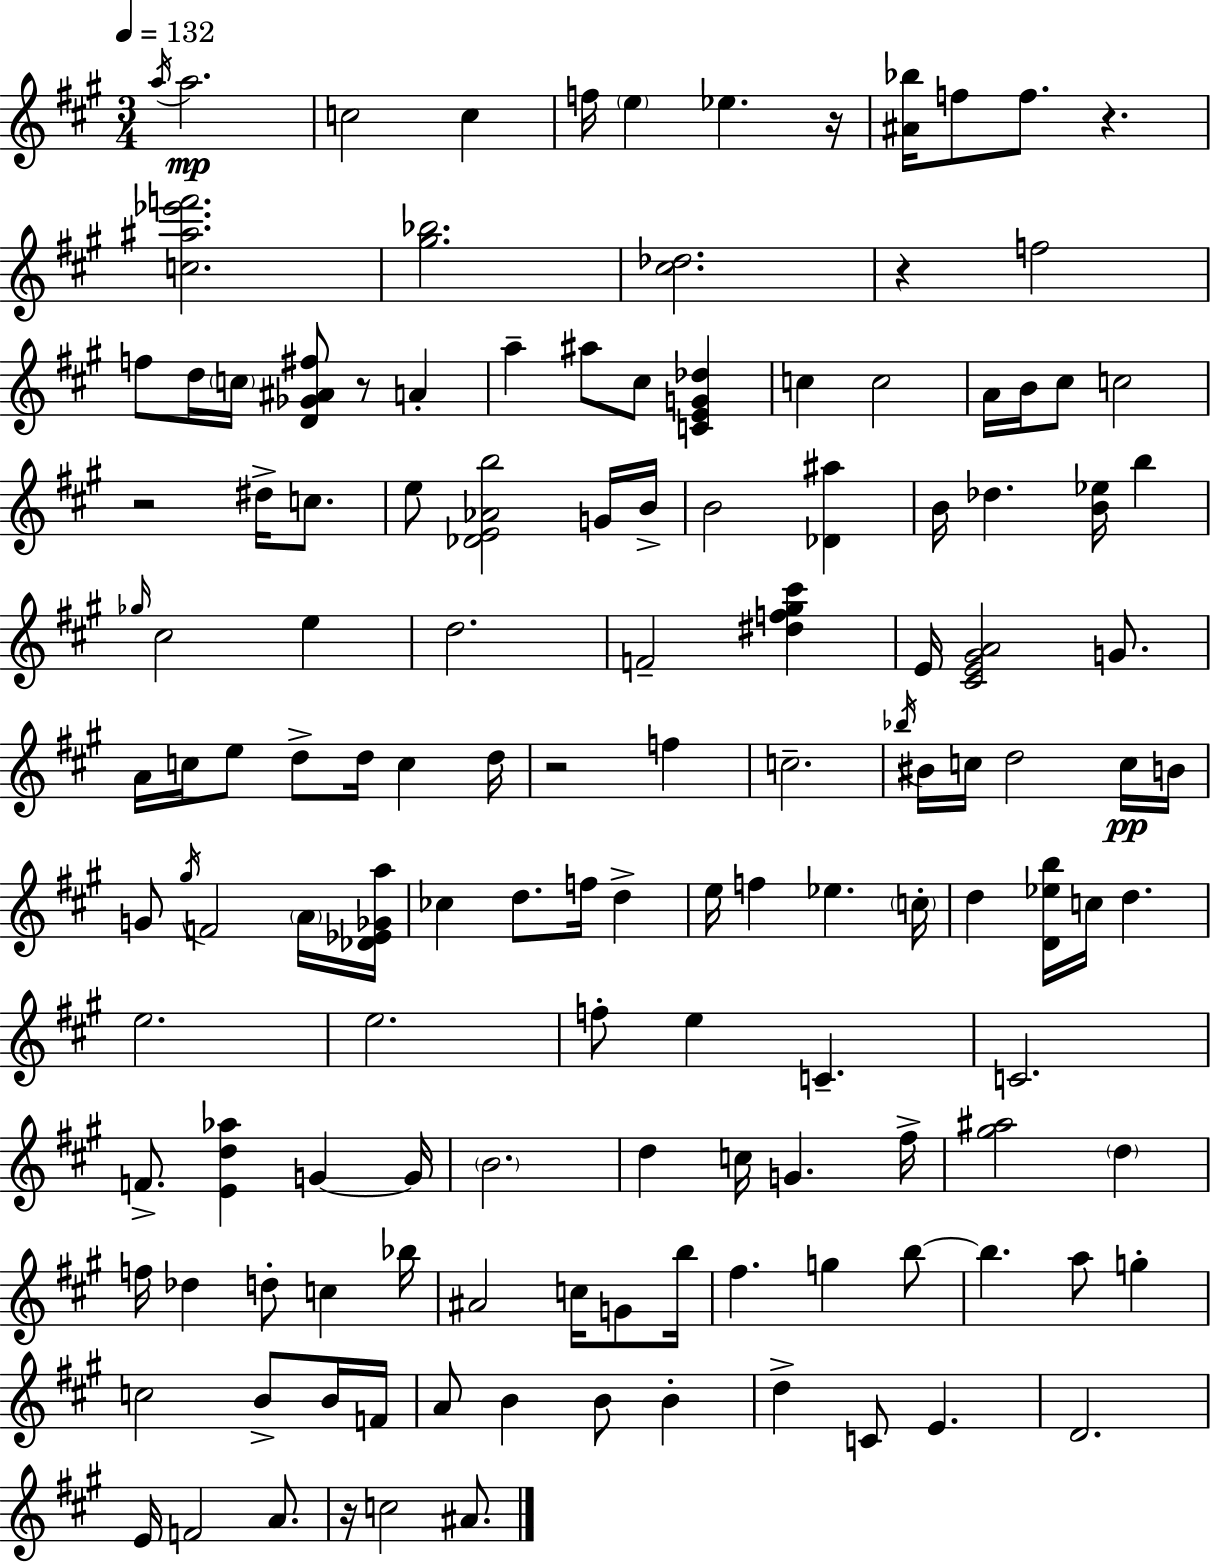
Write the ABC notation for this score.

X:1
T:
M:3/4
L:1/8
Q:1/4=132
K:A
{/a/2} !mp!a6 | =c4 =c2 | =f/2 e2 _e3 z/2 | [^A_b]/2 =f =f3/2 z3 |
[=c^a_e'=f']6 | [g_b]6 | [c_d]6 | z2 =f4 |
=f d/2 =c/2 [D_G^A^f] z .=A2 | !tenuto!a2 ^a c [=CE=G_d]2 | =c2 =c4 | A/2 B/2 c =c4 |
z4 !accent!^d/2 =c3/2 | e [_DE_Ab]4 =G/2 !accent!B/2 | B4 [_D^a]2 | B/2 _d3 [B_e]/2 b2 |
{_g/2} c4 e2 | d6 | !tenuto!=F4 [^d=fgc']2 | E/2 [CEGA]4 =G3/2 |
A/2 =c/2 e !accent!d d/2 =c2 d/2 | z4 =f2 | !tenuto!=c6 | {/_b/2} ^B/2 =c/2 d4 !pp!=c/2 =B/2 |
=G {/^g/2} =F4 A/2 [_D_E_Ga]/2 | _c2 d3/2 =f/2 !accent!d2 | e/2 =f2 _e3 .=c/2 | d2 [D_eb]/2 =c/2 d3 |
e6 | e6 | .=f e2 !tenuto!=C3 | =C6 |
!accent!=F3/2 [Ed_a]2 =G2- =G/2 | B6 | d2 =c/2 =G3 !accent!f/2 | [g^a]4 d2 |
=f/2 _d2 .=d =c2 _b/2 | ^A4 =c/2 =G b/2 | f3 =g2 b- | b3 a .=g2 |
=c4 !accent!B B/2 =F/2 | A B2 B .B2 | !accent!d2 =C E3 | D6 |
E/2 =F4 A3/2 | z/2 =c4 ^A3/2 |]